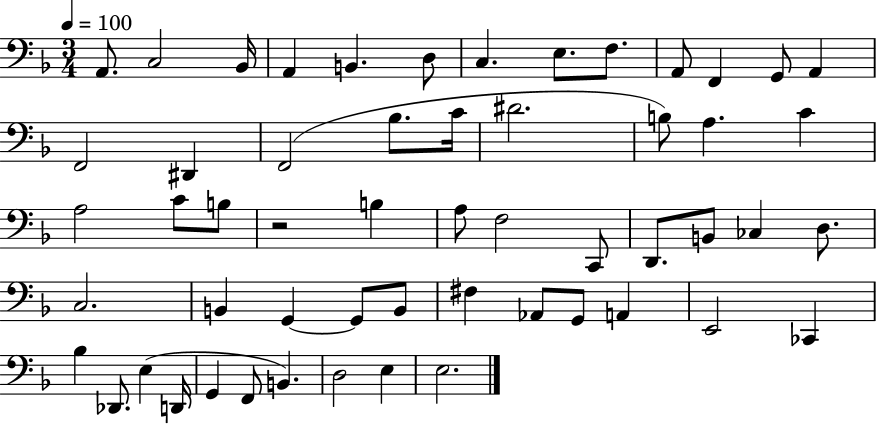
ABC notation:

X:1
T:
M:3/4
L:1/8
Q:1/4=100
K:F clef=bass
A,,3/2 C,4 B,,/2 | A,,2 =B,,3 D, | C,3 E,3/2 F,3/2 | A,, F,,2 G,, A,,2 |
F,,4 ^D,,2 | (F,,4 B,3/2 C/2 | ^D6 | =B,) A,3 C2 |
A,4 C =B, | z4 =B,2 | A, F,4 C,, | D,,3/2 =B,, _C,2 D,3/2 |
C,6 | =B,,2 G,,2- G,, =B,, | ^F,2 _A,, G,, =A,,2 | E,,4 _C,,2 |
B,2 _D,,3/2 (E,2 =D,,/2 | G,,2 F,, =B,,3) | D,4 E,2 | E,6 |]